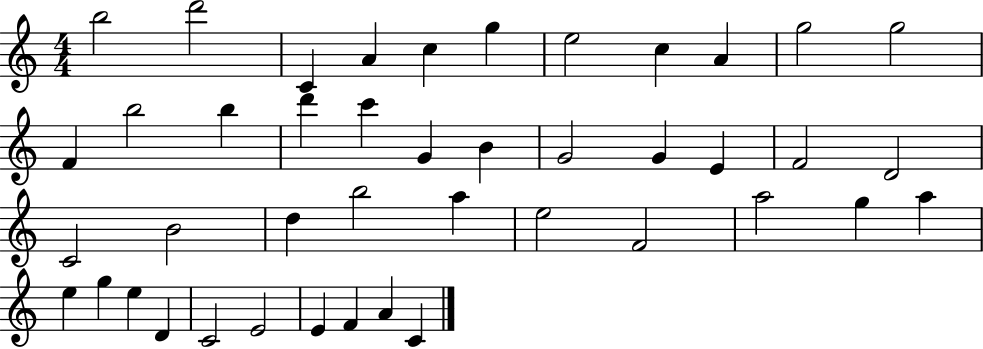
{
  \clef treble
  \numericTimeSignature
  \time 4/4
  \key c \major
  b''2 d'''2 | c'4 a'4 c''4 g''4 | e''2 c''4 a'4 | g''2 g''2 | \break f'4 b''2 b''4 | d'''4 c'''4 g'4 b'4 | g'2 g'4 e'4 | f'2 d'2 | \break c'2 b'2 | d''4 b''2 a''4 | e''2 f'2 | a''2 g''4 a''4 | \break e''4 g''4 e''4 d'4 | c'2 e'2 | e'4 f'4 a'4 c'4 | \bar "|."
}